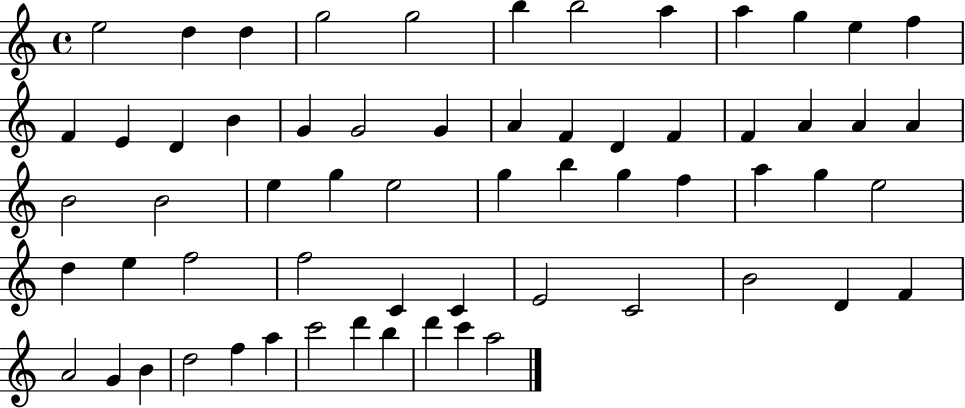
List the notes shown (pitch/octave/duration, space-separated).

E5/h D5/q D5/q G5/h G5/h B5/q B5/h A5/q A5/q G5/q E5/q F5/q F4/q E4/q D4/q B4/q G4/q G4/h G4/q A4/q F4/q D4/q F4/q F4/q A4/q A4/q A4/q B4/h B4/h E5/q G5/q E5/h G5/q B5/q G5/q F5/q A5/q G5/q E5/h D5/q E5/q F5/h F5/h C4/q C4/q E4/h C4/h B4/h D4/q F4/q A4/h G4/q B4/q D5/h F5/q A5/q C6/h D6/q B5/q D6/q C6/q A5/h